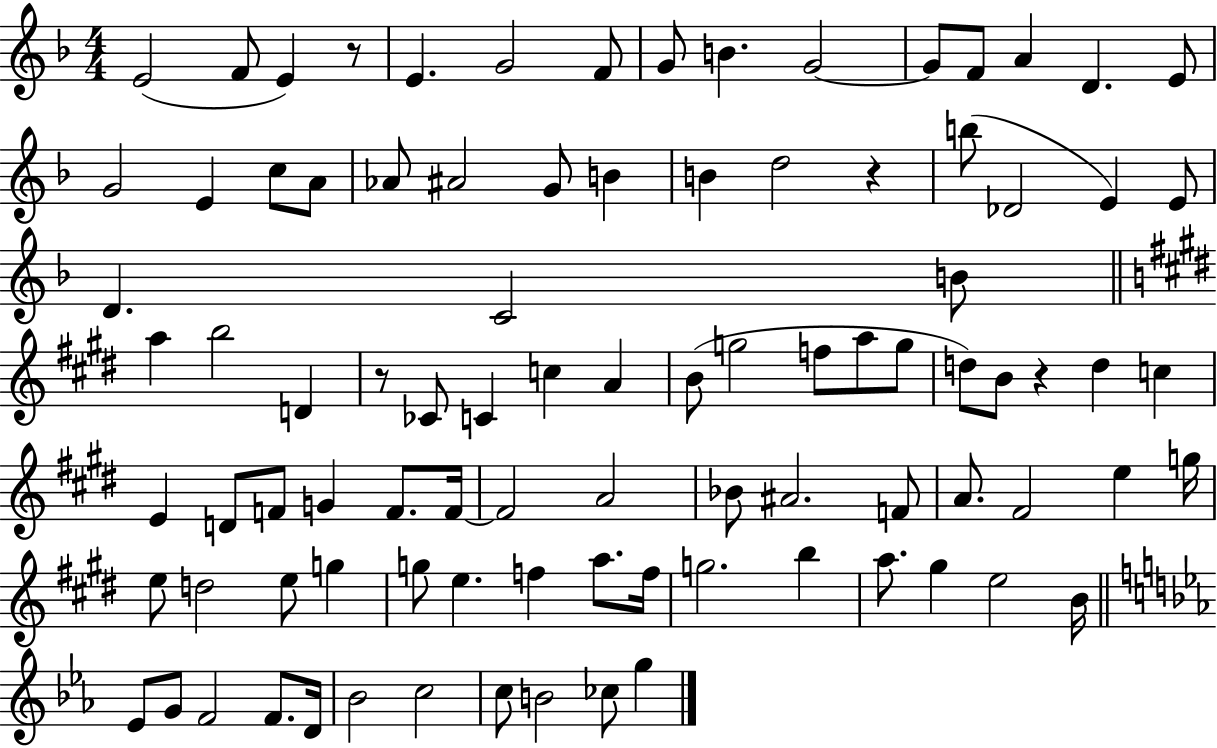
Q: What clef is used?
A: treble